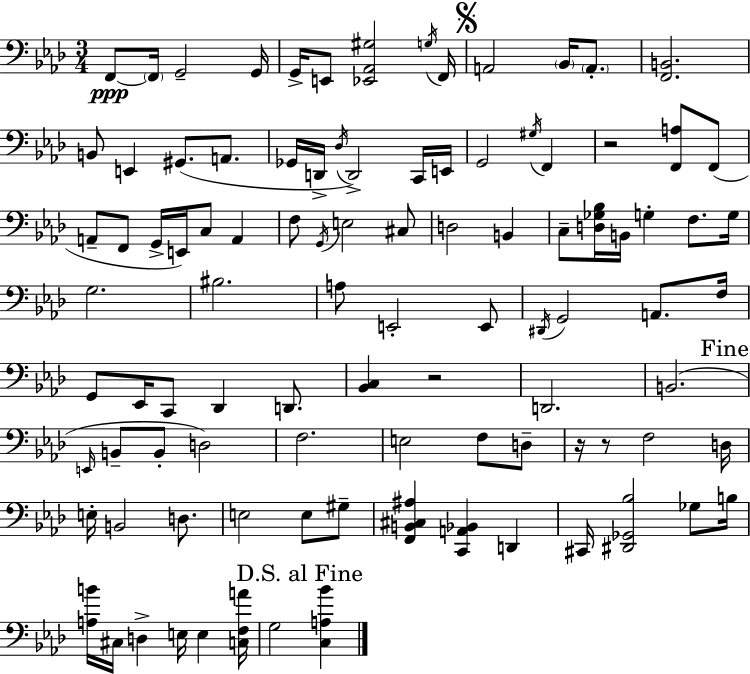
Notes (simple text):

F2/e F2/s G2/h G2/s G2/s E2/e [Eb2,Ab2,G#3]/h {G3/s} F2/s A2/h Bb2/s A2/e. [F2,B2]/h. B2/e E2/q G#2/e. A2/e. Gb2/s D2/s {Db3/s} D2/h C2/s E2/s G2/h {G#3/s} F2/q R/h [F2,A3]/e F2/e A2/e F2/e G2/s E2/s C3/e A2/q F3/e {G2/s} E3/h C#3/e D3/h B2/q C3/e [D3,Gb3,Bb3]/s B2/s G3/q F3/e. G3/s G3/h. B#3/h. A3/e E2/h E2/e {D#2/s} G2/h A2/e. F3/s G2/e Eb2/s C2/e Db2/q D2/e. [Bb2,C3]/q R/h D2/h. B2/h. {E2/s} B2/e B2/e D3/h F3/h. E3/h F3/e D3/e R/s R/e F3/h D3/s E3/s B2/h D3/e. E3/h E3/e G#3/e [F2,B2,C#3,A#3]/q [C2,A2,Bb2]/q D2/q C#2/s [D#2,Gb2,Bb3]/h Gb3/e B3/s [A3,B4]/s C#3/s D3/q E3/s E3/q [C3,F3,A4]/s G3/h [C3,A3,Bb4]/q